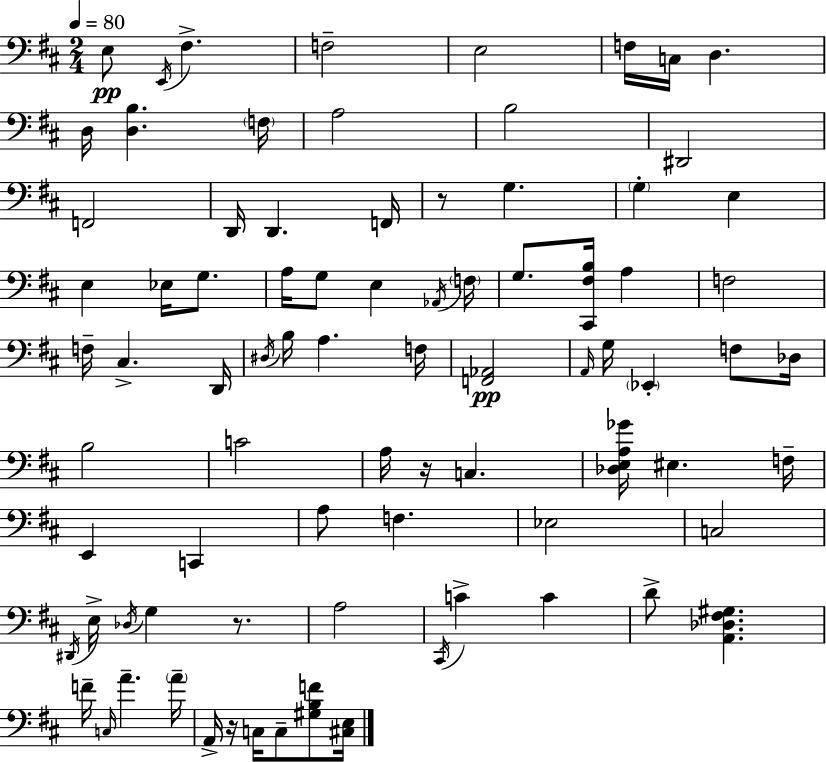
{
  \clef bass
  \numericTimeSignature
  \time 2/4
  \key d \major
  \tempo 4 = 80
  e8\pp \acciaccatura { e,16 } fis4.-> | f2-- | e2 | f16 c16 d4. | \break d16 <d b>4. \parenthesize f16 | a2 | b2 | dis,2 | \break f,2 | d,16 d,4. f,16 | r8 g4. | \parenthesize g4-. e4 | \break e4 ees16 g8. | a16 g8 e4 \acciaccatura { aes,16 } \parenthesize f16 | g8. <cis, fis b>16 a4 | f2 | \break f16-- cis4.-> d,16 | \acciaccatura { dis16 } b16 a4. f16 | <f, aes,>2\pp | \grace { a,16 } g16 \parenthesize ees,4-. f8 des16 | \break b2 | c'2 | a16 r16 c4. | <des e a ges'>16 eis4. f16-- | \break e,4 c,4 | a8 f4. | ees2 | c2 | \break \acciaccatura { dis,16 } e16-> \acciaccatura { des16 } g4 r8. | a2 | \acciaccatura { cis,16 } c'4-> c'4 | d'8-> <a, des fis gis>4. | \break f'16-- \grace { c16 } a'4.-- \parenthesize a'16-- | a,16-> r16 c16 c8-- <gis b f'>8 <cis e>16 | \bar "|."
}